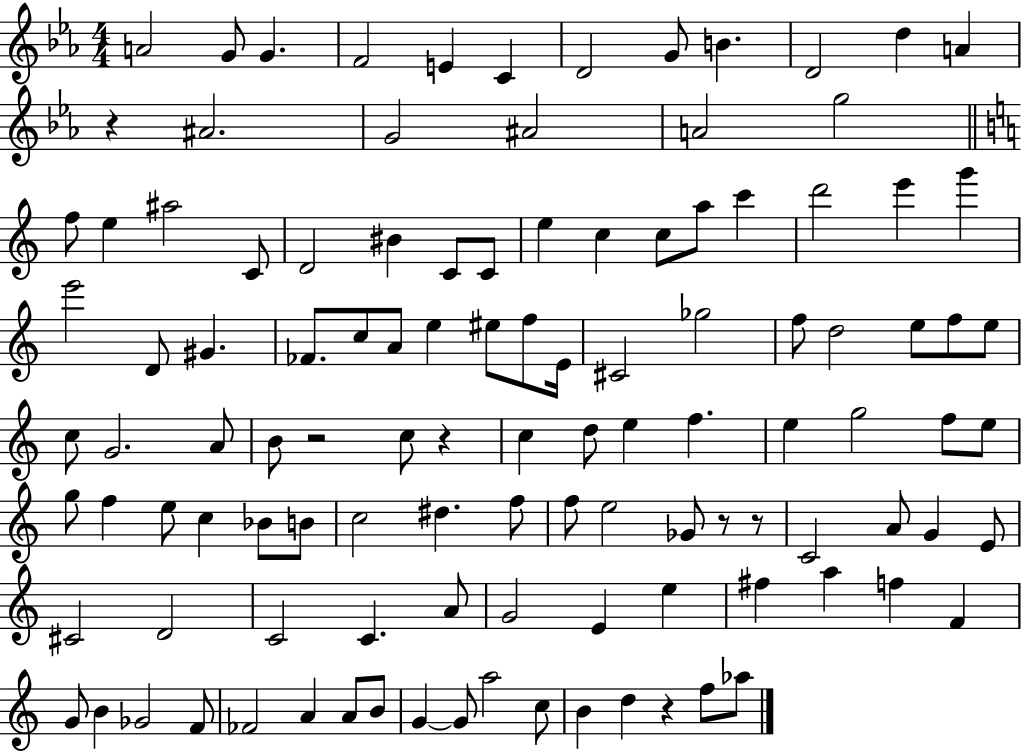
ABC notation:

X:1
T:
M:4/4
L:1/8
K:Eb
=A4 G G3 | F4 =E2 C2 | D4 G =B3 | D4 d2 =A2 |
z2 ^A6 | G4 ^A4 | =A4 g4 ||
K:C
f e2 ^a4 C | D4 ^B2 C C | e2 c2 c a c'2 | d'4 e'2 g'2 |
e'4 D ^G3 | _F3/2 c A e2 ^e =f =E/2 | ^C4 _g4 | f d4 e f e |
c G6 A | B z4 c z2 | c2 d e2 f3 | e2 g4 f e |
g f2 e c2 _B =B | c4 ^d3 f | f e4 _G z z | C4 A G2 E |
^C4 D4 | C4 C3 A | G4 E2 e2 | ^f2 a2 =f2 =F2 |
G B2 _G4 F | _F4 A2 A B | G2- G a4 c | B2 d2 z2 f _a |]